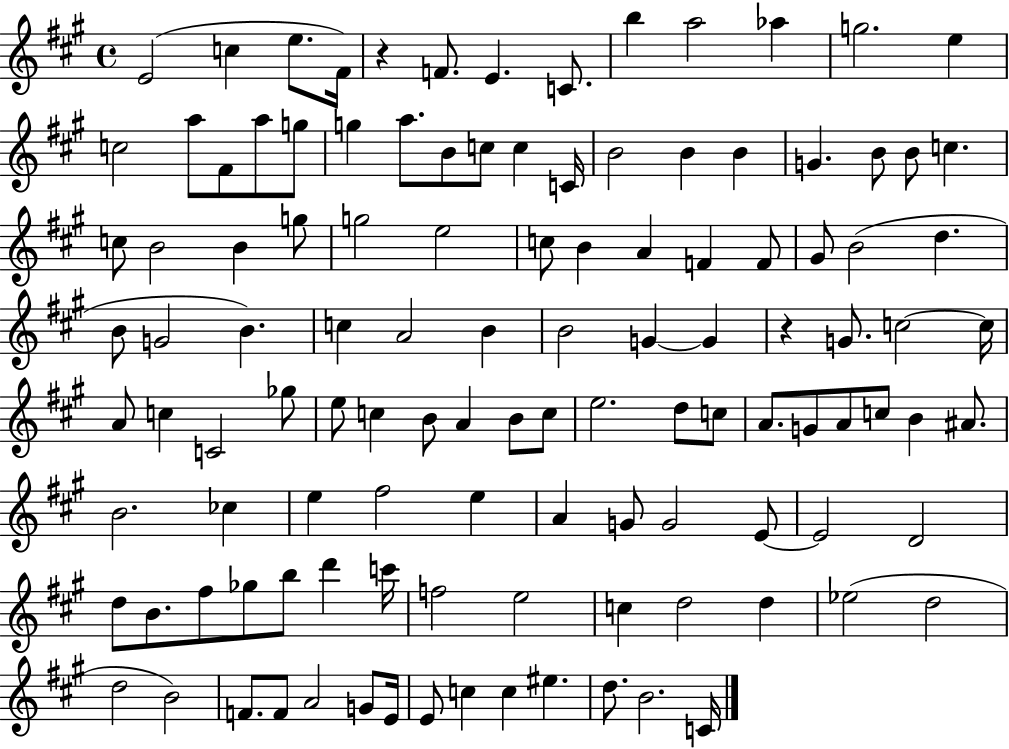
{
  \clef treble
  \time 4/4
  \defaultTimeSignature
  \key a \major
  e'2( c''4 e''8. fis'16) | r4 f'8. e'4. c'8. | b''4 a''2 aes''4 | g''2. e''4 | \break c''2 a''8 fis'8 a''8 g''8 | g''4 a''8. b'8 c''8 c''4 c'16 | b'2 b'4 b'4 | g'4. b'8 b'8 c''4. | \break c''8 b'2 b'4 g''8 | g''2 e''2 | c''8 b'4 a'4 f'4 f'8 | gis'8 b'2( d''4. | \break b'8 g'2 b'4.) | c''4 a'2 b'4 | b'2 g'4~ g'4 | r4 g'8. c''2~ c''16 | \break a'8 c''4 c'2 ges''8 | e''8 c''4 b'8 a'4 b'8 c''8 | e''2. d''8 c''8 | a'8. g'8 a'8 c''8 b'4 ais'8. | \break b'2. ces''4 | e''4 fis''2 e''4 | a'4 g'8 g'2 e'8~ | e'2 d'2 | \break d''8 b'8. fis''8 ges''8 b''8 d'''4 c'''16 | f''2 e''2 | c''4 d''2 d''4 | ees''2( d''2 | \break d''2 b'2) | f'8. f'8 a'2 g'8 e'16 | e'8 c''4 c''4 eis''4. | d''8. b'2. c'16 | \break \bar "|."
}